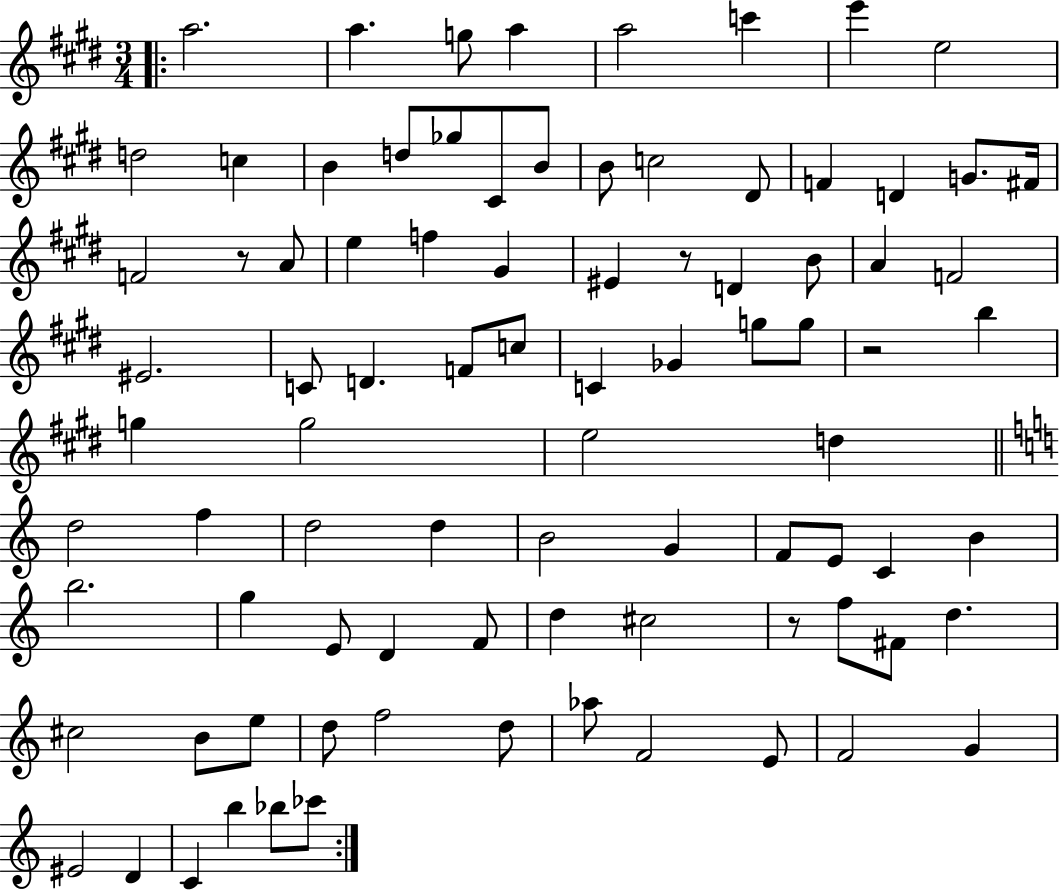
A5/h. A5/q. G5/e A5/q A5/h C6/q E6/q E5/h D5/h C5/q B4/q D5/e Gb5/e C#4/e B4/e B4/e C5/h D#4/e F4/q D4/q G4/e. F#4/s F4/h R/e A4/e E5/q F5/q G#4/q E#4/q R/e D4/q B4/e A4/q F4/h E#4/h. C4/e D4/q. F4/e C5/e C4/q Gb4/q G5/e G5/e R/h B5/q G5/q G5/h E5/h D5/q D5/h F5/q D5/h D5/q B4/h G4/q F4/e E4/e C4/q B4/q B5/h. G5/q E4/e D4/q F4/e D5/q C#5/h R/e F5/e F#4/e D5/q. C#5/h B4/e E5/e D5/e F5/h D5/e Ab5/e F4/h E4/e F4/h G4/q E#4/h D4/q C4/q B5/q Bb5/e Cb6/e